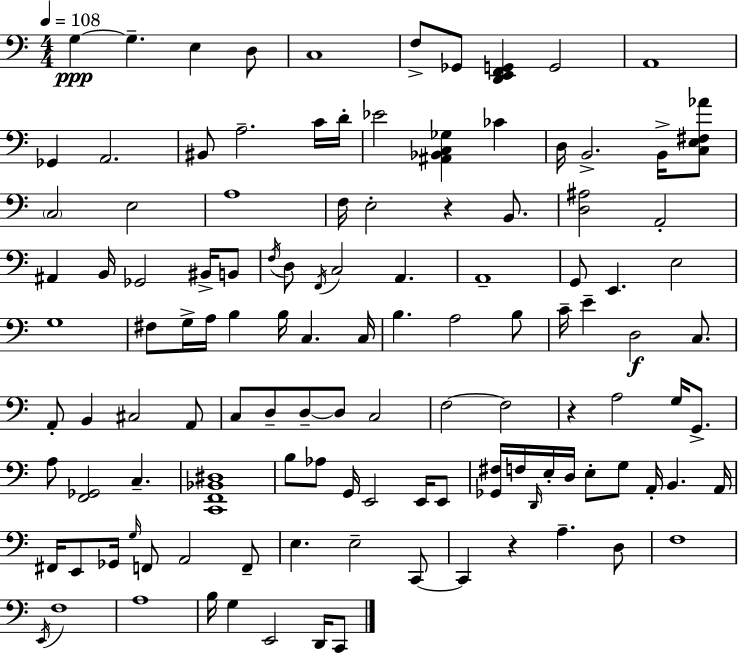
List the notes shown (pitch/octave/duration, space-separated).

G3/q G3/q. E3/q D3/e C3/w F3/e Gb2/e [D2,E2,F2,G2]/q G2/h A2/w Gb2/q A2/h. B#2/e A3/h. C4/s D4/s Eb4/h [A#2,Bb2,C3,Gb3]/q Cb4/q D3/s B2/h. B2/s [C3,E3,F#3,Ab4]/e C3/h E3/h A3/w F3/s E3/h R/q B2/e. [D3,A#3]/h A2/h A#2/q B2/s Gb2/h B#2/s B2/e {F3/s} D3/e {F2/s} C3/h A2/q. A2/w G2/e E2/q. E3/h G3/w F#3/e G3/s A3/s B3/q B3/s C3/q. C3/s B3/q. A3/h B3/e C4/s E4/q D3/h C3/e. A2/e B2/q C#3/h A2/e C3/e D3/e D3/e D3/e C3/h F3/h F3/h R/q A3/h G3/s G2/e. A3/e [F2,Gb2]/h C3/q. [C2,F2,Bb2,D#3]/w B3/e Ab3/e G2/s E2/h E2/s E2/e [Gb2,F#3]/s F3/s {D2/s} E3/s D3/s E3/e G3/e A2/s B2/q. A2/s F#2/s E2/e Gb2/s {G3/s} F2/e A2/h F2/e E3/q. E3/h C2/e C2/q R/q A3/q. D3/e F3/w {E2/s} F3/w A3/w B3/s G3/q E2/h D2/s C2/e